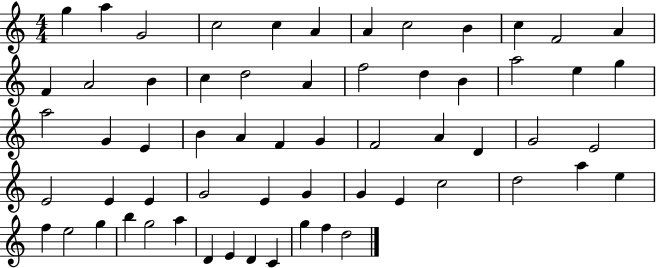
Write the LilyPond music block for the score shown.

{
  \clef treble
  \numericTimeSignature
  \time 4/4
  \key c \major
  g''4 a''4 g'2 | c''2 c''4 a'4 | a'4 c''2 b'4 | c''4 f'2 a'4 | \break f'4 a'2 b'4 | c''4 d''2 a'4 | f''2 d''4 b'4 | a''2 e''4 g''4 | \break a''2 g'4 e'4 | b'4 a'4 f'4 g'4 | f'2 a'4 d'4 | g'2 e'2 | \break e'2 e'4 e'4 | g'2 e'4 g'4 | g'4 e'4 c''2 | d''2 a''4 e''4 | \break f''4 e''2 g''4 | b''4 g''2 a''4 | d'4 e'4 d'4 c'4 | g''4 f''4 d''2 | \break \bar "|."
}